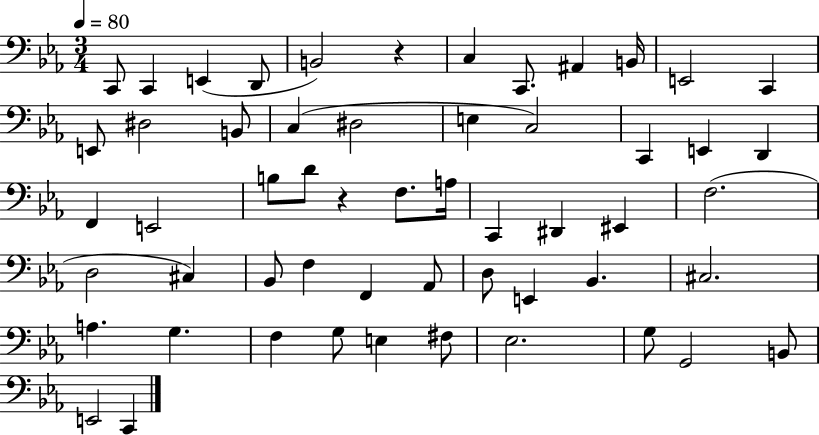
X:1
T:
M:3/4
L:1/8
Q:1/4=80
K:Eb clef=bass
C,, C,,2 (=E,,2 D,, | =B,,4) z2 | C,2 C,,3/2 ^A,,2 =B,,/2 | =E,,4 C,,2 |
=E,, ^D,4 =B,, | (C,2 ^D,4 | =E,2 C,4) | C,,2 =E,,2 D,,2 |
F,,2 =E,,4 | =B, D z2 F,3/2 =A,/2 | C,,2 ^D,,2 ^E,,2 | (F,6 |
D,4 ^C,2) | B,, F,2 F,,2 A,, | D, =E,,2 B,,3 | ^C,6 |
=A,3 G,3 | F,2 G, =E,2 ^F, | E,6 | G, G,,4 =B,, |
=E,,4 C,,2 |]